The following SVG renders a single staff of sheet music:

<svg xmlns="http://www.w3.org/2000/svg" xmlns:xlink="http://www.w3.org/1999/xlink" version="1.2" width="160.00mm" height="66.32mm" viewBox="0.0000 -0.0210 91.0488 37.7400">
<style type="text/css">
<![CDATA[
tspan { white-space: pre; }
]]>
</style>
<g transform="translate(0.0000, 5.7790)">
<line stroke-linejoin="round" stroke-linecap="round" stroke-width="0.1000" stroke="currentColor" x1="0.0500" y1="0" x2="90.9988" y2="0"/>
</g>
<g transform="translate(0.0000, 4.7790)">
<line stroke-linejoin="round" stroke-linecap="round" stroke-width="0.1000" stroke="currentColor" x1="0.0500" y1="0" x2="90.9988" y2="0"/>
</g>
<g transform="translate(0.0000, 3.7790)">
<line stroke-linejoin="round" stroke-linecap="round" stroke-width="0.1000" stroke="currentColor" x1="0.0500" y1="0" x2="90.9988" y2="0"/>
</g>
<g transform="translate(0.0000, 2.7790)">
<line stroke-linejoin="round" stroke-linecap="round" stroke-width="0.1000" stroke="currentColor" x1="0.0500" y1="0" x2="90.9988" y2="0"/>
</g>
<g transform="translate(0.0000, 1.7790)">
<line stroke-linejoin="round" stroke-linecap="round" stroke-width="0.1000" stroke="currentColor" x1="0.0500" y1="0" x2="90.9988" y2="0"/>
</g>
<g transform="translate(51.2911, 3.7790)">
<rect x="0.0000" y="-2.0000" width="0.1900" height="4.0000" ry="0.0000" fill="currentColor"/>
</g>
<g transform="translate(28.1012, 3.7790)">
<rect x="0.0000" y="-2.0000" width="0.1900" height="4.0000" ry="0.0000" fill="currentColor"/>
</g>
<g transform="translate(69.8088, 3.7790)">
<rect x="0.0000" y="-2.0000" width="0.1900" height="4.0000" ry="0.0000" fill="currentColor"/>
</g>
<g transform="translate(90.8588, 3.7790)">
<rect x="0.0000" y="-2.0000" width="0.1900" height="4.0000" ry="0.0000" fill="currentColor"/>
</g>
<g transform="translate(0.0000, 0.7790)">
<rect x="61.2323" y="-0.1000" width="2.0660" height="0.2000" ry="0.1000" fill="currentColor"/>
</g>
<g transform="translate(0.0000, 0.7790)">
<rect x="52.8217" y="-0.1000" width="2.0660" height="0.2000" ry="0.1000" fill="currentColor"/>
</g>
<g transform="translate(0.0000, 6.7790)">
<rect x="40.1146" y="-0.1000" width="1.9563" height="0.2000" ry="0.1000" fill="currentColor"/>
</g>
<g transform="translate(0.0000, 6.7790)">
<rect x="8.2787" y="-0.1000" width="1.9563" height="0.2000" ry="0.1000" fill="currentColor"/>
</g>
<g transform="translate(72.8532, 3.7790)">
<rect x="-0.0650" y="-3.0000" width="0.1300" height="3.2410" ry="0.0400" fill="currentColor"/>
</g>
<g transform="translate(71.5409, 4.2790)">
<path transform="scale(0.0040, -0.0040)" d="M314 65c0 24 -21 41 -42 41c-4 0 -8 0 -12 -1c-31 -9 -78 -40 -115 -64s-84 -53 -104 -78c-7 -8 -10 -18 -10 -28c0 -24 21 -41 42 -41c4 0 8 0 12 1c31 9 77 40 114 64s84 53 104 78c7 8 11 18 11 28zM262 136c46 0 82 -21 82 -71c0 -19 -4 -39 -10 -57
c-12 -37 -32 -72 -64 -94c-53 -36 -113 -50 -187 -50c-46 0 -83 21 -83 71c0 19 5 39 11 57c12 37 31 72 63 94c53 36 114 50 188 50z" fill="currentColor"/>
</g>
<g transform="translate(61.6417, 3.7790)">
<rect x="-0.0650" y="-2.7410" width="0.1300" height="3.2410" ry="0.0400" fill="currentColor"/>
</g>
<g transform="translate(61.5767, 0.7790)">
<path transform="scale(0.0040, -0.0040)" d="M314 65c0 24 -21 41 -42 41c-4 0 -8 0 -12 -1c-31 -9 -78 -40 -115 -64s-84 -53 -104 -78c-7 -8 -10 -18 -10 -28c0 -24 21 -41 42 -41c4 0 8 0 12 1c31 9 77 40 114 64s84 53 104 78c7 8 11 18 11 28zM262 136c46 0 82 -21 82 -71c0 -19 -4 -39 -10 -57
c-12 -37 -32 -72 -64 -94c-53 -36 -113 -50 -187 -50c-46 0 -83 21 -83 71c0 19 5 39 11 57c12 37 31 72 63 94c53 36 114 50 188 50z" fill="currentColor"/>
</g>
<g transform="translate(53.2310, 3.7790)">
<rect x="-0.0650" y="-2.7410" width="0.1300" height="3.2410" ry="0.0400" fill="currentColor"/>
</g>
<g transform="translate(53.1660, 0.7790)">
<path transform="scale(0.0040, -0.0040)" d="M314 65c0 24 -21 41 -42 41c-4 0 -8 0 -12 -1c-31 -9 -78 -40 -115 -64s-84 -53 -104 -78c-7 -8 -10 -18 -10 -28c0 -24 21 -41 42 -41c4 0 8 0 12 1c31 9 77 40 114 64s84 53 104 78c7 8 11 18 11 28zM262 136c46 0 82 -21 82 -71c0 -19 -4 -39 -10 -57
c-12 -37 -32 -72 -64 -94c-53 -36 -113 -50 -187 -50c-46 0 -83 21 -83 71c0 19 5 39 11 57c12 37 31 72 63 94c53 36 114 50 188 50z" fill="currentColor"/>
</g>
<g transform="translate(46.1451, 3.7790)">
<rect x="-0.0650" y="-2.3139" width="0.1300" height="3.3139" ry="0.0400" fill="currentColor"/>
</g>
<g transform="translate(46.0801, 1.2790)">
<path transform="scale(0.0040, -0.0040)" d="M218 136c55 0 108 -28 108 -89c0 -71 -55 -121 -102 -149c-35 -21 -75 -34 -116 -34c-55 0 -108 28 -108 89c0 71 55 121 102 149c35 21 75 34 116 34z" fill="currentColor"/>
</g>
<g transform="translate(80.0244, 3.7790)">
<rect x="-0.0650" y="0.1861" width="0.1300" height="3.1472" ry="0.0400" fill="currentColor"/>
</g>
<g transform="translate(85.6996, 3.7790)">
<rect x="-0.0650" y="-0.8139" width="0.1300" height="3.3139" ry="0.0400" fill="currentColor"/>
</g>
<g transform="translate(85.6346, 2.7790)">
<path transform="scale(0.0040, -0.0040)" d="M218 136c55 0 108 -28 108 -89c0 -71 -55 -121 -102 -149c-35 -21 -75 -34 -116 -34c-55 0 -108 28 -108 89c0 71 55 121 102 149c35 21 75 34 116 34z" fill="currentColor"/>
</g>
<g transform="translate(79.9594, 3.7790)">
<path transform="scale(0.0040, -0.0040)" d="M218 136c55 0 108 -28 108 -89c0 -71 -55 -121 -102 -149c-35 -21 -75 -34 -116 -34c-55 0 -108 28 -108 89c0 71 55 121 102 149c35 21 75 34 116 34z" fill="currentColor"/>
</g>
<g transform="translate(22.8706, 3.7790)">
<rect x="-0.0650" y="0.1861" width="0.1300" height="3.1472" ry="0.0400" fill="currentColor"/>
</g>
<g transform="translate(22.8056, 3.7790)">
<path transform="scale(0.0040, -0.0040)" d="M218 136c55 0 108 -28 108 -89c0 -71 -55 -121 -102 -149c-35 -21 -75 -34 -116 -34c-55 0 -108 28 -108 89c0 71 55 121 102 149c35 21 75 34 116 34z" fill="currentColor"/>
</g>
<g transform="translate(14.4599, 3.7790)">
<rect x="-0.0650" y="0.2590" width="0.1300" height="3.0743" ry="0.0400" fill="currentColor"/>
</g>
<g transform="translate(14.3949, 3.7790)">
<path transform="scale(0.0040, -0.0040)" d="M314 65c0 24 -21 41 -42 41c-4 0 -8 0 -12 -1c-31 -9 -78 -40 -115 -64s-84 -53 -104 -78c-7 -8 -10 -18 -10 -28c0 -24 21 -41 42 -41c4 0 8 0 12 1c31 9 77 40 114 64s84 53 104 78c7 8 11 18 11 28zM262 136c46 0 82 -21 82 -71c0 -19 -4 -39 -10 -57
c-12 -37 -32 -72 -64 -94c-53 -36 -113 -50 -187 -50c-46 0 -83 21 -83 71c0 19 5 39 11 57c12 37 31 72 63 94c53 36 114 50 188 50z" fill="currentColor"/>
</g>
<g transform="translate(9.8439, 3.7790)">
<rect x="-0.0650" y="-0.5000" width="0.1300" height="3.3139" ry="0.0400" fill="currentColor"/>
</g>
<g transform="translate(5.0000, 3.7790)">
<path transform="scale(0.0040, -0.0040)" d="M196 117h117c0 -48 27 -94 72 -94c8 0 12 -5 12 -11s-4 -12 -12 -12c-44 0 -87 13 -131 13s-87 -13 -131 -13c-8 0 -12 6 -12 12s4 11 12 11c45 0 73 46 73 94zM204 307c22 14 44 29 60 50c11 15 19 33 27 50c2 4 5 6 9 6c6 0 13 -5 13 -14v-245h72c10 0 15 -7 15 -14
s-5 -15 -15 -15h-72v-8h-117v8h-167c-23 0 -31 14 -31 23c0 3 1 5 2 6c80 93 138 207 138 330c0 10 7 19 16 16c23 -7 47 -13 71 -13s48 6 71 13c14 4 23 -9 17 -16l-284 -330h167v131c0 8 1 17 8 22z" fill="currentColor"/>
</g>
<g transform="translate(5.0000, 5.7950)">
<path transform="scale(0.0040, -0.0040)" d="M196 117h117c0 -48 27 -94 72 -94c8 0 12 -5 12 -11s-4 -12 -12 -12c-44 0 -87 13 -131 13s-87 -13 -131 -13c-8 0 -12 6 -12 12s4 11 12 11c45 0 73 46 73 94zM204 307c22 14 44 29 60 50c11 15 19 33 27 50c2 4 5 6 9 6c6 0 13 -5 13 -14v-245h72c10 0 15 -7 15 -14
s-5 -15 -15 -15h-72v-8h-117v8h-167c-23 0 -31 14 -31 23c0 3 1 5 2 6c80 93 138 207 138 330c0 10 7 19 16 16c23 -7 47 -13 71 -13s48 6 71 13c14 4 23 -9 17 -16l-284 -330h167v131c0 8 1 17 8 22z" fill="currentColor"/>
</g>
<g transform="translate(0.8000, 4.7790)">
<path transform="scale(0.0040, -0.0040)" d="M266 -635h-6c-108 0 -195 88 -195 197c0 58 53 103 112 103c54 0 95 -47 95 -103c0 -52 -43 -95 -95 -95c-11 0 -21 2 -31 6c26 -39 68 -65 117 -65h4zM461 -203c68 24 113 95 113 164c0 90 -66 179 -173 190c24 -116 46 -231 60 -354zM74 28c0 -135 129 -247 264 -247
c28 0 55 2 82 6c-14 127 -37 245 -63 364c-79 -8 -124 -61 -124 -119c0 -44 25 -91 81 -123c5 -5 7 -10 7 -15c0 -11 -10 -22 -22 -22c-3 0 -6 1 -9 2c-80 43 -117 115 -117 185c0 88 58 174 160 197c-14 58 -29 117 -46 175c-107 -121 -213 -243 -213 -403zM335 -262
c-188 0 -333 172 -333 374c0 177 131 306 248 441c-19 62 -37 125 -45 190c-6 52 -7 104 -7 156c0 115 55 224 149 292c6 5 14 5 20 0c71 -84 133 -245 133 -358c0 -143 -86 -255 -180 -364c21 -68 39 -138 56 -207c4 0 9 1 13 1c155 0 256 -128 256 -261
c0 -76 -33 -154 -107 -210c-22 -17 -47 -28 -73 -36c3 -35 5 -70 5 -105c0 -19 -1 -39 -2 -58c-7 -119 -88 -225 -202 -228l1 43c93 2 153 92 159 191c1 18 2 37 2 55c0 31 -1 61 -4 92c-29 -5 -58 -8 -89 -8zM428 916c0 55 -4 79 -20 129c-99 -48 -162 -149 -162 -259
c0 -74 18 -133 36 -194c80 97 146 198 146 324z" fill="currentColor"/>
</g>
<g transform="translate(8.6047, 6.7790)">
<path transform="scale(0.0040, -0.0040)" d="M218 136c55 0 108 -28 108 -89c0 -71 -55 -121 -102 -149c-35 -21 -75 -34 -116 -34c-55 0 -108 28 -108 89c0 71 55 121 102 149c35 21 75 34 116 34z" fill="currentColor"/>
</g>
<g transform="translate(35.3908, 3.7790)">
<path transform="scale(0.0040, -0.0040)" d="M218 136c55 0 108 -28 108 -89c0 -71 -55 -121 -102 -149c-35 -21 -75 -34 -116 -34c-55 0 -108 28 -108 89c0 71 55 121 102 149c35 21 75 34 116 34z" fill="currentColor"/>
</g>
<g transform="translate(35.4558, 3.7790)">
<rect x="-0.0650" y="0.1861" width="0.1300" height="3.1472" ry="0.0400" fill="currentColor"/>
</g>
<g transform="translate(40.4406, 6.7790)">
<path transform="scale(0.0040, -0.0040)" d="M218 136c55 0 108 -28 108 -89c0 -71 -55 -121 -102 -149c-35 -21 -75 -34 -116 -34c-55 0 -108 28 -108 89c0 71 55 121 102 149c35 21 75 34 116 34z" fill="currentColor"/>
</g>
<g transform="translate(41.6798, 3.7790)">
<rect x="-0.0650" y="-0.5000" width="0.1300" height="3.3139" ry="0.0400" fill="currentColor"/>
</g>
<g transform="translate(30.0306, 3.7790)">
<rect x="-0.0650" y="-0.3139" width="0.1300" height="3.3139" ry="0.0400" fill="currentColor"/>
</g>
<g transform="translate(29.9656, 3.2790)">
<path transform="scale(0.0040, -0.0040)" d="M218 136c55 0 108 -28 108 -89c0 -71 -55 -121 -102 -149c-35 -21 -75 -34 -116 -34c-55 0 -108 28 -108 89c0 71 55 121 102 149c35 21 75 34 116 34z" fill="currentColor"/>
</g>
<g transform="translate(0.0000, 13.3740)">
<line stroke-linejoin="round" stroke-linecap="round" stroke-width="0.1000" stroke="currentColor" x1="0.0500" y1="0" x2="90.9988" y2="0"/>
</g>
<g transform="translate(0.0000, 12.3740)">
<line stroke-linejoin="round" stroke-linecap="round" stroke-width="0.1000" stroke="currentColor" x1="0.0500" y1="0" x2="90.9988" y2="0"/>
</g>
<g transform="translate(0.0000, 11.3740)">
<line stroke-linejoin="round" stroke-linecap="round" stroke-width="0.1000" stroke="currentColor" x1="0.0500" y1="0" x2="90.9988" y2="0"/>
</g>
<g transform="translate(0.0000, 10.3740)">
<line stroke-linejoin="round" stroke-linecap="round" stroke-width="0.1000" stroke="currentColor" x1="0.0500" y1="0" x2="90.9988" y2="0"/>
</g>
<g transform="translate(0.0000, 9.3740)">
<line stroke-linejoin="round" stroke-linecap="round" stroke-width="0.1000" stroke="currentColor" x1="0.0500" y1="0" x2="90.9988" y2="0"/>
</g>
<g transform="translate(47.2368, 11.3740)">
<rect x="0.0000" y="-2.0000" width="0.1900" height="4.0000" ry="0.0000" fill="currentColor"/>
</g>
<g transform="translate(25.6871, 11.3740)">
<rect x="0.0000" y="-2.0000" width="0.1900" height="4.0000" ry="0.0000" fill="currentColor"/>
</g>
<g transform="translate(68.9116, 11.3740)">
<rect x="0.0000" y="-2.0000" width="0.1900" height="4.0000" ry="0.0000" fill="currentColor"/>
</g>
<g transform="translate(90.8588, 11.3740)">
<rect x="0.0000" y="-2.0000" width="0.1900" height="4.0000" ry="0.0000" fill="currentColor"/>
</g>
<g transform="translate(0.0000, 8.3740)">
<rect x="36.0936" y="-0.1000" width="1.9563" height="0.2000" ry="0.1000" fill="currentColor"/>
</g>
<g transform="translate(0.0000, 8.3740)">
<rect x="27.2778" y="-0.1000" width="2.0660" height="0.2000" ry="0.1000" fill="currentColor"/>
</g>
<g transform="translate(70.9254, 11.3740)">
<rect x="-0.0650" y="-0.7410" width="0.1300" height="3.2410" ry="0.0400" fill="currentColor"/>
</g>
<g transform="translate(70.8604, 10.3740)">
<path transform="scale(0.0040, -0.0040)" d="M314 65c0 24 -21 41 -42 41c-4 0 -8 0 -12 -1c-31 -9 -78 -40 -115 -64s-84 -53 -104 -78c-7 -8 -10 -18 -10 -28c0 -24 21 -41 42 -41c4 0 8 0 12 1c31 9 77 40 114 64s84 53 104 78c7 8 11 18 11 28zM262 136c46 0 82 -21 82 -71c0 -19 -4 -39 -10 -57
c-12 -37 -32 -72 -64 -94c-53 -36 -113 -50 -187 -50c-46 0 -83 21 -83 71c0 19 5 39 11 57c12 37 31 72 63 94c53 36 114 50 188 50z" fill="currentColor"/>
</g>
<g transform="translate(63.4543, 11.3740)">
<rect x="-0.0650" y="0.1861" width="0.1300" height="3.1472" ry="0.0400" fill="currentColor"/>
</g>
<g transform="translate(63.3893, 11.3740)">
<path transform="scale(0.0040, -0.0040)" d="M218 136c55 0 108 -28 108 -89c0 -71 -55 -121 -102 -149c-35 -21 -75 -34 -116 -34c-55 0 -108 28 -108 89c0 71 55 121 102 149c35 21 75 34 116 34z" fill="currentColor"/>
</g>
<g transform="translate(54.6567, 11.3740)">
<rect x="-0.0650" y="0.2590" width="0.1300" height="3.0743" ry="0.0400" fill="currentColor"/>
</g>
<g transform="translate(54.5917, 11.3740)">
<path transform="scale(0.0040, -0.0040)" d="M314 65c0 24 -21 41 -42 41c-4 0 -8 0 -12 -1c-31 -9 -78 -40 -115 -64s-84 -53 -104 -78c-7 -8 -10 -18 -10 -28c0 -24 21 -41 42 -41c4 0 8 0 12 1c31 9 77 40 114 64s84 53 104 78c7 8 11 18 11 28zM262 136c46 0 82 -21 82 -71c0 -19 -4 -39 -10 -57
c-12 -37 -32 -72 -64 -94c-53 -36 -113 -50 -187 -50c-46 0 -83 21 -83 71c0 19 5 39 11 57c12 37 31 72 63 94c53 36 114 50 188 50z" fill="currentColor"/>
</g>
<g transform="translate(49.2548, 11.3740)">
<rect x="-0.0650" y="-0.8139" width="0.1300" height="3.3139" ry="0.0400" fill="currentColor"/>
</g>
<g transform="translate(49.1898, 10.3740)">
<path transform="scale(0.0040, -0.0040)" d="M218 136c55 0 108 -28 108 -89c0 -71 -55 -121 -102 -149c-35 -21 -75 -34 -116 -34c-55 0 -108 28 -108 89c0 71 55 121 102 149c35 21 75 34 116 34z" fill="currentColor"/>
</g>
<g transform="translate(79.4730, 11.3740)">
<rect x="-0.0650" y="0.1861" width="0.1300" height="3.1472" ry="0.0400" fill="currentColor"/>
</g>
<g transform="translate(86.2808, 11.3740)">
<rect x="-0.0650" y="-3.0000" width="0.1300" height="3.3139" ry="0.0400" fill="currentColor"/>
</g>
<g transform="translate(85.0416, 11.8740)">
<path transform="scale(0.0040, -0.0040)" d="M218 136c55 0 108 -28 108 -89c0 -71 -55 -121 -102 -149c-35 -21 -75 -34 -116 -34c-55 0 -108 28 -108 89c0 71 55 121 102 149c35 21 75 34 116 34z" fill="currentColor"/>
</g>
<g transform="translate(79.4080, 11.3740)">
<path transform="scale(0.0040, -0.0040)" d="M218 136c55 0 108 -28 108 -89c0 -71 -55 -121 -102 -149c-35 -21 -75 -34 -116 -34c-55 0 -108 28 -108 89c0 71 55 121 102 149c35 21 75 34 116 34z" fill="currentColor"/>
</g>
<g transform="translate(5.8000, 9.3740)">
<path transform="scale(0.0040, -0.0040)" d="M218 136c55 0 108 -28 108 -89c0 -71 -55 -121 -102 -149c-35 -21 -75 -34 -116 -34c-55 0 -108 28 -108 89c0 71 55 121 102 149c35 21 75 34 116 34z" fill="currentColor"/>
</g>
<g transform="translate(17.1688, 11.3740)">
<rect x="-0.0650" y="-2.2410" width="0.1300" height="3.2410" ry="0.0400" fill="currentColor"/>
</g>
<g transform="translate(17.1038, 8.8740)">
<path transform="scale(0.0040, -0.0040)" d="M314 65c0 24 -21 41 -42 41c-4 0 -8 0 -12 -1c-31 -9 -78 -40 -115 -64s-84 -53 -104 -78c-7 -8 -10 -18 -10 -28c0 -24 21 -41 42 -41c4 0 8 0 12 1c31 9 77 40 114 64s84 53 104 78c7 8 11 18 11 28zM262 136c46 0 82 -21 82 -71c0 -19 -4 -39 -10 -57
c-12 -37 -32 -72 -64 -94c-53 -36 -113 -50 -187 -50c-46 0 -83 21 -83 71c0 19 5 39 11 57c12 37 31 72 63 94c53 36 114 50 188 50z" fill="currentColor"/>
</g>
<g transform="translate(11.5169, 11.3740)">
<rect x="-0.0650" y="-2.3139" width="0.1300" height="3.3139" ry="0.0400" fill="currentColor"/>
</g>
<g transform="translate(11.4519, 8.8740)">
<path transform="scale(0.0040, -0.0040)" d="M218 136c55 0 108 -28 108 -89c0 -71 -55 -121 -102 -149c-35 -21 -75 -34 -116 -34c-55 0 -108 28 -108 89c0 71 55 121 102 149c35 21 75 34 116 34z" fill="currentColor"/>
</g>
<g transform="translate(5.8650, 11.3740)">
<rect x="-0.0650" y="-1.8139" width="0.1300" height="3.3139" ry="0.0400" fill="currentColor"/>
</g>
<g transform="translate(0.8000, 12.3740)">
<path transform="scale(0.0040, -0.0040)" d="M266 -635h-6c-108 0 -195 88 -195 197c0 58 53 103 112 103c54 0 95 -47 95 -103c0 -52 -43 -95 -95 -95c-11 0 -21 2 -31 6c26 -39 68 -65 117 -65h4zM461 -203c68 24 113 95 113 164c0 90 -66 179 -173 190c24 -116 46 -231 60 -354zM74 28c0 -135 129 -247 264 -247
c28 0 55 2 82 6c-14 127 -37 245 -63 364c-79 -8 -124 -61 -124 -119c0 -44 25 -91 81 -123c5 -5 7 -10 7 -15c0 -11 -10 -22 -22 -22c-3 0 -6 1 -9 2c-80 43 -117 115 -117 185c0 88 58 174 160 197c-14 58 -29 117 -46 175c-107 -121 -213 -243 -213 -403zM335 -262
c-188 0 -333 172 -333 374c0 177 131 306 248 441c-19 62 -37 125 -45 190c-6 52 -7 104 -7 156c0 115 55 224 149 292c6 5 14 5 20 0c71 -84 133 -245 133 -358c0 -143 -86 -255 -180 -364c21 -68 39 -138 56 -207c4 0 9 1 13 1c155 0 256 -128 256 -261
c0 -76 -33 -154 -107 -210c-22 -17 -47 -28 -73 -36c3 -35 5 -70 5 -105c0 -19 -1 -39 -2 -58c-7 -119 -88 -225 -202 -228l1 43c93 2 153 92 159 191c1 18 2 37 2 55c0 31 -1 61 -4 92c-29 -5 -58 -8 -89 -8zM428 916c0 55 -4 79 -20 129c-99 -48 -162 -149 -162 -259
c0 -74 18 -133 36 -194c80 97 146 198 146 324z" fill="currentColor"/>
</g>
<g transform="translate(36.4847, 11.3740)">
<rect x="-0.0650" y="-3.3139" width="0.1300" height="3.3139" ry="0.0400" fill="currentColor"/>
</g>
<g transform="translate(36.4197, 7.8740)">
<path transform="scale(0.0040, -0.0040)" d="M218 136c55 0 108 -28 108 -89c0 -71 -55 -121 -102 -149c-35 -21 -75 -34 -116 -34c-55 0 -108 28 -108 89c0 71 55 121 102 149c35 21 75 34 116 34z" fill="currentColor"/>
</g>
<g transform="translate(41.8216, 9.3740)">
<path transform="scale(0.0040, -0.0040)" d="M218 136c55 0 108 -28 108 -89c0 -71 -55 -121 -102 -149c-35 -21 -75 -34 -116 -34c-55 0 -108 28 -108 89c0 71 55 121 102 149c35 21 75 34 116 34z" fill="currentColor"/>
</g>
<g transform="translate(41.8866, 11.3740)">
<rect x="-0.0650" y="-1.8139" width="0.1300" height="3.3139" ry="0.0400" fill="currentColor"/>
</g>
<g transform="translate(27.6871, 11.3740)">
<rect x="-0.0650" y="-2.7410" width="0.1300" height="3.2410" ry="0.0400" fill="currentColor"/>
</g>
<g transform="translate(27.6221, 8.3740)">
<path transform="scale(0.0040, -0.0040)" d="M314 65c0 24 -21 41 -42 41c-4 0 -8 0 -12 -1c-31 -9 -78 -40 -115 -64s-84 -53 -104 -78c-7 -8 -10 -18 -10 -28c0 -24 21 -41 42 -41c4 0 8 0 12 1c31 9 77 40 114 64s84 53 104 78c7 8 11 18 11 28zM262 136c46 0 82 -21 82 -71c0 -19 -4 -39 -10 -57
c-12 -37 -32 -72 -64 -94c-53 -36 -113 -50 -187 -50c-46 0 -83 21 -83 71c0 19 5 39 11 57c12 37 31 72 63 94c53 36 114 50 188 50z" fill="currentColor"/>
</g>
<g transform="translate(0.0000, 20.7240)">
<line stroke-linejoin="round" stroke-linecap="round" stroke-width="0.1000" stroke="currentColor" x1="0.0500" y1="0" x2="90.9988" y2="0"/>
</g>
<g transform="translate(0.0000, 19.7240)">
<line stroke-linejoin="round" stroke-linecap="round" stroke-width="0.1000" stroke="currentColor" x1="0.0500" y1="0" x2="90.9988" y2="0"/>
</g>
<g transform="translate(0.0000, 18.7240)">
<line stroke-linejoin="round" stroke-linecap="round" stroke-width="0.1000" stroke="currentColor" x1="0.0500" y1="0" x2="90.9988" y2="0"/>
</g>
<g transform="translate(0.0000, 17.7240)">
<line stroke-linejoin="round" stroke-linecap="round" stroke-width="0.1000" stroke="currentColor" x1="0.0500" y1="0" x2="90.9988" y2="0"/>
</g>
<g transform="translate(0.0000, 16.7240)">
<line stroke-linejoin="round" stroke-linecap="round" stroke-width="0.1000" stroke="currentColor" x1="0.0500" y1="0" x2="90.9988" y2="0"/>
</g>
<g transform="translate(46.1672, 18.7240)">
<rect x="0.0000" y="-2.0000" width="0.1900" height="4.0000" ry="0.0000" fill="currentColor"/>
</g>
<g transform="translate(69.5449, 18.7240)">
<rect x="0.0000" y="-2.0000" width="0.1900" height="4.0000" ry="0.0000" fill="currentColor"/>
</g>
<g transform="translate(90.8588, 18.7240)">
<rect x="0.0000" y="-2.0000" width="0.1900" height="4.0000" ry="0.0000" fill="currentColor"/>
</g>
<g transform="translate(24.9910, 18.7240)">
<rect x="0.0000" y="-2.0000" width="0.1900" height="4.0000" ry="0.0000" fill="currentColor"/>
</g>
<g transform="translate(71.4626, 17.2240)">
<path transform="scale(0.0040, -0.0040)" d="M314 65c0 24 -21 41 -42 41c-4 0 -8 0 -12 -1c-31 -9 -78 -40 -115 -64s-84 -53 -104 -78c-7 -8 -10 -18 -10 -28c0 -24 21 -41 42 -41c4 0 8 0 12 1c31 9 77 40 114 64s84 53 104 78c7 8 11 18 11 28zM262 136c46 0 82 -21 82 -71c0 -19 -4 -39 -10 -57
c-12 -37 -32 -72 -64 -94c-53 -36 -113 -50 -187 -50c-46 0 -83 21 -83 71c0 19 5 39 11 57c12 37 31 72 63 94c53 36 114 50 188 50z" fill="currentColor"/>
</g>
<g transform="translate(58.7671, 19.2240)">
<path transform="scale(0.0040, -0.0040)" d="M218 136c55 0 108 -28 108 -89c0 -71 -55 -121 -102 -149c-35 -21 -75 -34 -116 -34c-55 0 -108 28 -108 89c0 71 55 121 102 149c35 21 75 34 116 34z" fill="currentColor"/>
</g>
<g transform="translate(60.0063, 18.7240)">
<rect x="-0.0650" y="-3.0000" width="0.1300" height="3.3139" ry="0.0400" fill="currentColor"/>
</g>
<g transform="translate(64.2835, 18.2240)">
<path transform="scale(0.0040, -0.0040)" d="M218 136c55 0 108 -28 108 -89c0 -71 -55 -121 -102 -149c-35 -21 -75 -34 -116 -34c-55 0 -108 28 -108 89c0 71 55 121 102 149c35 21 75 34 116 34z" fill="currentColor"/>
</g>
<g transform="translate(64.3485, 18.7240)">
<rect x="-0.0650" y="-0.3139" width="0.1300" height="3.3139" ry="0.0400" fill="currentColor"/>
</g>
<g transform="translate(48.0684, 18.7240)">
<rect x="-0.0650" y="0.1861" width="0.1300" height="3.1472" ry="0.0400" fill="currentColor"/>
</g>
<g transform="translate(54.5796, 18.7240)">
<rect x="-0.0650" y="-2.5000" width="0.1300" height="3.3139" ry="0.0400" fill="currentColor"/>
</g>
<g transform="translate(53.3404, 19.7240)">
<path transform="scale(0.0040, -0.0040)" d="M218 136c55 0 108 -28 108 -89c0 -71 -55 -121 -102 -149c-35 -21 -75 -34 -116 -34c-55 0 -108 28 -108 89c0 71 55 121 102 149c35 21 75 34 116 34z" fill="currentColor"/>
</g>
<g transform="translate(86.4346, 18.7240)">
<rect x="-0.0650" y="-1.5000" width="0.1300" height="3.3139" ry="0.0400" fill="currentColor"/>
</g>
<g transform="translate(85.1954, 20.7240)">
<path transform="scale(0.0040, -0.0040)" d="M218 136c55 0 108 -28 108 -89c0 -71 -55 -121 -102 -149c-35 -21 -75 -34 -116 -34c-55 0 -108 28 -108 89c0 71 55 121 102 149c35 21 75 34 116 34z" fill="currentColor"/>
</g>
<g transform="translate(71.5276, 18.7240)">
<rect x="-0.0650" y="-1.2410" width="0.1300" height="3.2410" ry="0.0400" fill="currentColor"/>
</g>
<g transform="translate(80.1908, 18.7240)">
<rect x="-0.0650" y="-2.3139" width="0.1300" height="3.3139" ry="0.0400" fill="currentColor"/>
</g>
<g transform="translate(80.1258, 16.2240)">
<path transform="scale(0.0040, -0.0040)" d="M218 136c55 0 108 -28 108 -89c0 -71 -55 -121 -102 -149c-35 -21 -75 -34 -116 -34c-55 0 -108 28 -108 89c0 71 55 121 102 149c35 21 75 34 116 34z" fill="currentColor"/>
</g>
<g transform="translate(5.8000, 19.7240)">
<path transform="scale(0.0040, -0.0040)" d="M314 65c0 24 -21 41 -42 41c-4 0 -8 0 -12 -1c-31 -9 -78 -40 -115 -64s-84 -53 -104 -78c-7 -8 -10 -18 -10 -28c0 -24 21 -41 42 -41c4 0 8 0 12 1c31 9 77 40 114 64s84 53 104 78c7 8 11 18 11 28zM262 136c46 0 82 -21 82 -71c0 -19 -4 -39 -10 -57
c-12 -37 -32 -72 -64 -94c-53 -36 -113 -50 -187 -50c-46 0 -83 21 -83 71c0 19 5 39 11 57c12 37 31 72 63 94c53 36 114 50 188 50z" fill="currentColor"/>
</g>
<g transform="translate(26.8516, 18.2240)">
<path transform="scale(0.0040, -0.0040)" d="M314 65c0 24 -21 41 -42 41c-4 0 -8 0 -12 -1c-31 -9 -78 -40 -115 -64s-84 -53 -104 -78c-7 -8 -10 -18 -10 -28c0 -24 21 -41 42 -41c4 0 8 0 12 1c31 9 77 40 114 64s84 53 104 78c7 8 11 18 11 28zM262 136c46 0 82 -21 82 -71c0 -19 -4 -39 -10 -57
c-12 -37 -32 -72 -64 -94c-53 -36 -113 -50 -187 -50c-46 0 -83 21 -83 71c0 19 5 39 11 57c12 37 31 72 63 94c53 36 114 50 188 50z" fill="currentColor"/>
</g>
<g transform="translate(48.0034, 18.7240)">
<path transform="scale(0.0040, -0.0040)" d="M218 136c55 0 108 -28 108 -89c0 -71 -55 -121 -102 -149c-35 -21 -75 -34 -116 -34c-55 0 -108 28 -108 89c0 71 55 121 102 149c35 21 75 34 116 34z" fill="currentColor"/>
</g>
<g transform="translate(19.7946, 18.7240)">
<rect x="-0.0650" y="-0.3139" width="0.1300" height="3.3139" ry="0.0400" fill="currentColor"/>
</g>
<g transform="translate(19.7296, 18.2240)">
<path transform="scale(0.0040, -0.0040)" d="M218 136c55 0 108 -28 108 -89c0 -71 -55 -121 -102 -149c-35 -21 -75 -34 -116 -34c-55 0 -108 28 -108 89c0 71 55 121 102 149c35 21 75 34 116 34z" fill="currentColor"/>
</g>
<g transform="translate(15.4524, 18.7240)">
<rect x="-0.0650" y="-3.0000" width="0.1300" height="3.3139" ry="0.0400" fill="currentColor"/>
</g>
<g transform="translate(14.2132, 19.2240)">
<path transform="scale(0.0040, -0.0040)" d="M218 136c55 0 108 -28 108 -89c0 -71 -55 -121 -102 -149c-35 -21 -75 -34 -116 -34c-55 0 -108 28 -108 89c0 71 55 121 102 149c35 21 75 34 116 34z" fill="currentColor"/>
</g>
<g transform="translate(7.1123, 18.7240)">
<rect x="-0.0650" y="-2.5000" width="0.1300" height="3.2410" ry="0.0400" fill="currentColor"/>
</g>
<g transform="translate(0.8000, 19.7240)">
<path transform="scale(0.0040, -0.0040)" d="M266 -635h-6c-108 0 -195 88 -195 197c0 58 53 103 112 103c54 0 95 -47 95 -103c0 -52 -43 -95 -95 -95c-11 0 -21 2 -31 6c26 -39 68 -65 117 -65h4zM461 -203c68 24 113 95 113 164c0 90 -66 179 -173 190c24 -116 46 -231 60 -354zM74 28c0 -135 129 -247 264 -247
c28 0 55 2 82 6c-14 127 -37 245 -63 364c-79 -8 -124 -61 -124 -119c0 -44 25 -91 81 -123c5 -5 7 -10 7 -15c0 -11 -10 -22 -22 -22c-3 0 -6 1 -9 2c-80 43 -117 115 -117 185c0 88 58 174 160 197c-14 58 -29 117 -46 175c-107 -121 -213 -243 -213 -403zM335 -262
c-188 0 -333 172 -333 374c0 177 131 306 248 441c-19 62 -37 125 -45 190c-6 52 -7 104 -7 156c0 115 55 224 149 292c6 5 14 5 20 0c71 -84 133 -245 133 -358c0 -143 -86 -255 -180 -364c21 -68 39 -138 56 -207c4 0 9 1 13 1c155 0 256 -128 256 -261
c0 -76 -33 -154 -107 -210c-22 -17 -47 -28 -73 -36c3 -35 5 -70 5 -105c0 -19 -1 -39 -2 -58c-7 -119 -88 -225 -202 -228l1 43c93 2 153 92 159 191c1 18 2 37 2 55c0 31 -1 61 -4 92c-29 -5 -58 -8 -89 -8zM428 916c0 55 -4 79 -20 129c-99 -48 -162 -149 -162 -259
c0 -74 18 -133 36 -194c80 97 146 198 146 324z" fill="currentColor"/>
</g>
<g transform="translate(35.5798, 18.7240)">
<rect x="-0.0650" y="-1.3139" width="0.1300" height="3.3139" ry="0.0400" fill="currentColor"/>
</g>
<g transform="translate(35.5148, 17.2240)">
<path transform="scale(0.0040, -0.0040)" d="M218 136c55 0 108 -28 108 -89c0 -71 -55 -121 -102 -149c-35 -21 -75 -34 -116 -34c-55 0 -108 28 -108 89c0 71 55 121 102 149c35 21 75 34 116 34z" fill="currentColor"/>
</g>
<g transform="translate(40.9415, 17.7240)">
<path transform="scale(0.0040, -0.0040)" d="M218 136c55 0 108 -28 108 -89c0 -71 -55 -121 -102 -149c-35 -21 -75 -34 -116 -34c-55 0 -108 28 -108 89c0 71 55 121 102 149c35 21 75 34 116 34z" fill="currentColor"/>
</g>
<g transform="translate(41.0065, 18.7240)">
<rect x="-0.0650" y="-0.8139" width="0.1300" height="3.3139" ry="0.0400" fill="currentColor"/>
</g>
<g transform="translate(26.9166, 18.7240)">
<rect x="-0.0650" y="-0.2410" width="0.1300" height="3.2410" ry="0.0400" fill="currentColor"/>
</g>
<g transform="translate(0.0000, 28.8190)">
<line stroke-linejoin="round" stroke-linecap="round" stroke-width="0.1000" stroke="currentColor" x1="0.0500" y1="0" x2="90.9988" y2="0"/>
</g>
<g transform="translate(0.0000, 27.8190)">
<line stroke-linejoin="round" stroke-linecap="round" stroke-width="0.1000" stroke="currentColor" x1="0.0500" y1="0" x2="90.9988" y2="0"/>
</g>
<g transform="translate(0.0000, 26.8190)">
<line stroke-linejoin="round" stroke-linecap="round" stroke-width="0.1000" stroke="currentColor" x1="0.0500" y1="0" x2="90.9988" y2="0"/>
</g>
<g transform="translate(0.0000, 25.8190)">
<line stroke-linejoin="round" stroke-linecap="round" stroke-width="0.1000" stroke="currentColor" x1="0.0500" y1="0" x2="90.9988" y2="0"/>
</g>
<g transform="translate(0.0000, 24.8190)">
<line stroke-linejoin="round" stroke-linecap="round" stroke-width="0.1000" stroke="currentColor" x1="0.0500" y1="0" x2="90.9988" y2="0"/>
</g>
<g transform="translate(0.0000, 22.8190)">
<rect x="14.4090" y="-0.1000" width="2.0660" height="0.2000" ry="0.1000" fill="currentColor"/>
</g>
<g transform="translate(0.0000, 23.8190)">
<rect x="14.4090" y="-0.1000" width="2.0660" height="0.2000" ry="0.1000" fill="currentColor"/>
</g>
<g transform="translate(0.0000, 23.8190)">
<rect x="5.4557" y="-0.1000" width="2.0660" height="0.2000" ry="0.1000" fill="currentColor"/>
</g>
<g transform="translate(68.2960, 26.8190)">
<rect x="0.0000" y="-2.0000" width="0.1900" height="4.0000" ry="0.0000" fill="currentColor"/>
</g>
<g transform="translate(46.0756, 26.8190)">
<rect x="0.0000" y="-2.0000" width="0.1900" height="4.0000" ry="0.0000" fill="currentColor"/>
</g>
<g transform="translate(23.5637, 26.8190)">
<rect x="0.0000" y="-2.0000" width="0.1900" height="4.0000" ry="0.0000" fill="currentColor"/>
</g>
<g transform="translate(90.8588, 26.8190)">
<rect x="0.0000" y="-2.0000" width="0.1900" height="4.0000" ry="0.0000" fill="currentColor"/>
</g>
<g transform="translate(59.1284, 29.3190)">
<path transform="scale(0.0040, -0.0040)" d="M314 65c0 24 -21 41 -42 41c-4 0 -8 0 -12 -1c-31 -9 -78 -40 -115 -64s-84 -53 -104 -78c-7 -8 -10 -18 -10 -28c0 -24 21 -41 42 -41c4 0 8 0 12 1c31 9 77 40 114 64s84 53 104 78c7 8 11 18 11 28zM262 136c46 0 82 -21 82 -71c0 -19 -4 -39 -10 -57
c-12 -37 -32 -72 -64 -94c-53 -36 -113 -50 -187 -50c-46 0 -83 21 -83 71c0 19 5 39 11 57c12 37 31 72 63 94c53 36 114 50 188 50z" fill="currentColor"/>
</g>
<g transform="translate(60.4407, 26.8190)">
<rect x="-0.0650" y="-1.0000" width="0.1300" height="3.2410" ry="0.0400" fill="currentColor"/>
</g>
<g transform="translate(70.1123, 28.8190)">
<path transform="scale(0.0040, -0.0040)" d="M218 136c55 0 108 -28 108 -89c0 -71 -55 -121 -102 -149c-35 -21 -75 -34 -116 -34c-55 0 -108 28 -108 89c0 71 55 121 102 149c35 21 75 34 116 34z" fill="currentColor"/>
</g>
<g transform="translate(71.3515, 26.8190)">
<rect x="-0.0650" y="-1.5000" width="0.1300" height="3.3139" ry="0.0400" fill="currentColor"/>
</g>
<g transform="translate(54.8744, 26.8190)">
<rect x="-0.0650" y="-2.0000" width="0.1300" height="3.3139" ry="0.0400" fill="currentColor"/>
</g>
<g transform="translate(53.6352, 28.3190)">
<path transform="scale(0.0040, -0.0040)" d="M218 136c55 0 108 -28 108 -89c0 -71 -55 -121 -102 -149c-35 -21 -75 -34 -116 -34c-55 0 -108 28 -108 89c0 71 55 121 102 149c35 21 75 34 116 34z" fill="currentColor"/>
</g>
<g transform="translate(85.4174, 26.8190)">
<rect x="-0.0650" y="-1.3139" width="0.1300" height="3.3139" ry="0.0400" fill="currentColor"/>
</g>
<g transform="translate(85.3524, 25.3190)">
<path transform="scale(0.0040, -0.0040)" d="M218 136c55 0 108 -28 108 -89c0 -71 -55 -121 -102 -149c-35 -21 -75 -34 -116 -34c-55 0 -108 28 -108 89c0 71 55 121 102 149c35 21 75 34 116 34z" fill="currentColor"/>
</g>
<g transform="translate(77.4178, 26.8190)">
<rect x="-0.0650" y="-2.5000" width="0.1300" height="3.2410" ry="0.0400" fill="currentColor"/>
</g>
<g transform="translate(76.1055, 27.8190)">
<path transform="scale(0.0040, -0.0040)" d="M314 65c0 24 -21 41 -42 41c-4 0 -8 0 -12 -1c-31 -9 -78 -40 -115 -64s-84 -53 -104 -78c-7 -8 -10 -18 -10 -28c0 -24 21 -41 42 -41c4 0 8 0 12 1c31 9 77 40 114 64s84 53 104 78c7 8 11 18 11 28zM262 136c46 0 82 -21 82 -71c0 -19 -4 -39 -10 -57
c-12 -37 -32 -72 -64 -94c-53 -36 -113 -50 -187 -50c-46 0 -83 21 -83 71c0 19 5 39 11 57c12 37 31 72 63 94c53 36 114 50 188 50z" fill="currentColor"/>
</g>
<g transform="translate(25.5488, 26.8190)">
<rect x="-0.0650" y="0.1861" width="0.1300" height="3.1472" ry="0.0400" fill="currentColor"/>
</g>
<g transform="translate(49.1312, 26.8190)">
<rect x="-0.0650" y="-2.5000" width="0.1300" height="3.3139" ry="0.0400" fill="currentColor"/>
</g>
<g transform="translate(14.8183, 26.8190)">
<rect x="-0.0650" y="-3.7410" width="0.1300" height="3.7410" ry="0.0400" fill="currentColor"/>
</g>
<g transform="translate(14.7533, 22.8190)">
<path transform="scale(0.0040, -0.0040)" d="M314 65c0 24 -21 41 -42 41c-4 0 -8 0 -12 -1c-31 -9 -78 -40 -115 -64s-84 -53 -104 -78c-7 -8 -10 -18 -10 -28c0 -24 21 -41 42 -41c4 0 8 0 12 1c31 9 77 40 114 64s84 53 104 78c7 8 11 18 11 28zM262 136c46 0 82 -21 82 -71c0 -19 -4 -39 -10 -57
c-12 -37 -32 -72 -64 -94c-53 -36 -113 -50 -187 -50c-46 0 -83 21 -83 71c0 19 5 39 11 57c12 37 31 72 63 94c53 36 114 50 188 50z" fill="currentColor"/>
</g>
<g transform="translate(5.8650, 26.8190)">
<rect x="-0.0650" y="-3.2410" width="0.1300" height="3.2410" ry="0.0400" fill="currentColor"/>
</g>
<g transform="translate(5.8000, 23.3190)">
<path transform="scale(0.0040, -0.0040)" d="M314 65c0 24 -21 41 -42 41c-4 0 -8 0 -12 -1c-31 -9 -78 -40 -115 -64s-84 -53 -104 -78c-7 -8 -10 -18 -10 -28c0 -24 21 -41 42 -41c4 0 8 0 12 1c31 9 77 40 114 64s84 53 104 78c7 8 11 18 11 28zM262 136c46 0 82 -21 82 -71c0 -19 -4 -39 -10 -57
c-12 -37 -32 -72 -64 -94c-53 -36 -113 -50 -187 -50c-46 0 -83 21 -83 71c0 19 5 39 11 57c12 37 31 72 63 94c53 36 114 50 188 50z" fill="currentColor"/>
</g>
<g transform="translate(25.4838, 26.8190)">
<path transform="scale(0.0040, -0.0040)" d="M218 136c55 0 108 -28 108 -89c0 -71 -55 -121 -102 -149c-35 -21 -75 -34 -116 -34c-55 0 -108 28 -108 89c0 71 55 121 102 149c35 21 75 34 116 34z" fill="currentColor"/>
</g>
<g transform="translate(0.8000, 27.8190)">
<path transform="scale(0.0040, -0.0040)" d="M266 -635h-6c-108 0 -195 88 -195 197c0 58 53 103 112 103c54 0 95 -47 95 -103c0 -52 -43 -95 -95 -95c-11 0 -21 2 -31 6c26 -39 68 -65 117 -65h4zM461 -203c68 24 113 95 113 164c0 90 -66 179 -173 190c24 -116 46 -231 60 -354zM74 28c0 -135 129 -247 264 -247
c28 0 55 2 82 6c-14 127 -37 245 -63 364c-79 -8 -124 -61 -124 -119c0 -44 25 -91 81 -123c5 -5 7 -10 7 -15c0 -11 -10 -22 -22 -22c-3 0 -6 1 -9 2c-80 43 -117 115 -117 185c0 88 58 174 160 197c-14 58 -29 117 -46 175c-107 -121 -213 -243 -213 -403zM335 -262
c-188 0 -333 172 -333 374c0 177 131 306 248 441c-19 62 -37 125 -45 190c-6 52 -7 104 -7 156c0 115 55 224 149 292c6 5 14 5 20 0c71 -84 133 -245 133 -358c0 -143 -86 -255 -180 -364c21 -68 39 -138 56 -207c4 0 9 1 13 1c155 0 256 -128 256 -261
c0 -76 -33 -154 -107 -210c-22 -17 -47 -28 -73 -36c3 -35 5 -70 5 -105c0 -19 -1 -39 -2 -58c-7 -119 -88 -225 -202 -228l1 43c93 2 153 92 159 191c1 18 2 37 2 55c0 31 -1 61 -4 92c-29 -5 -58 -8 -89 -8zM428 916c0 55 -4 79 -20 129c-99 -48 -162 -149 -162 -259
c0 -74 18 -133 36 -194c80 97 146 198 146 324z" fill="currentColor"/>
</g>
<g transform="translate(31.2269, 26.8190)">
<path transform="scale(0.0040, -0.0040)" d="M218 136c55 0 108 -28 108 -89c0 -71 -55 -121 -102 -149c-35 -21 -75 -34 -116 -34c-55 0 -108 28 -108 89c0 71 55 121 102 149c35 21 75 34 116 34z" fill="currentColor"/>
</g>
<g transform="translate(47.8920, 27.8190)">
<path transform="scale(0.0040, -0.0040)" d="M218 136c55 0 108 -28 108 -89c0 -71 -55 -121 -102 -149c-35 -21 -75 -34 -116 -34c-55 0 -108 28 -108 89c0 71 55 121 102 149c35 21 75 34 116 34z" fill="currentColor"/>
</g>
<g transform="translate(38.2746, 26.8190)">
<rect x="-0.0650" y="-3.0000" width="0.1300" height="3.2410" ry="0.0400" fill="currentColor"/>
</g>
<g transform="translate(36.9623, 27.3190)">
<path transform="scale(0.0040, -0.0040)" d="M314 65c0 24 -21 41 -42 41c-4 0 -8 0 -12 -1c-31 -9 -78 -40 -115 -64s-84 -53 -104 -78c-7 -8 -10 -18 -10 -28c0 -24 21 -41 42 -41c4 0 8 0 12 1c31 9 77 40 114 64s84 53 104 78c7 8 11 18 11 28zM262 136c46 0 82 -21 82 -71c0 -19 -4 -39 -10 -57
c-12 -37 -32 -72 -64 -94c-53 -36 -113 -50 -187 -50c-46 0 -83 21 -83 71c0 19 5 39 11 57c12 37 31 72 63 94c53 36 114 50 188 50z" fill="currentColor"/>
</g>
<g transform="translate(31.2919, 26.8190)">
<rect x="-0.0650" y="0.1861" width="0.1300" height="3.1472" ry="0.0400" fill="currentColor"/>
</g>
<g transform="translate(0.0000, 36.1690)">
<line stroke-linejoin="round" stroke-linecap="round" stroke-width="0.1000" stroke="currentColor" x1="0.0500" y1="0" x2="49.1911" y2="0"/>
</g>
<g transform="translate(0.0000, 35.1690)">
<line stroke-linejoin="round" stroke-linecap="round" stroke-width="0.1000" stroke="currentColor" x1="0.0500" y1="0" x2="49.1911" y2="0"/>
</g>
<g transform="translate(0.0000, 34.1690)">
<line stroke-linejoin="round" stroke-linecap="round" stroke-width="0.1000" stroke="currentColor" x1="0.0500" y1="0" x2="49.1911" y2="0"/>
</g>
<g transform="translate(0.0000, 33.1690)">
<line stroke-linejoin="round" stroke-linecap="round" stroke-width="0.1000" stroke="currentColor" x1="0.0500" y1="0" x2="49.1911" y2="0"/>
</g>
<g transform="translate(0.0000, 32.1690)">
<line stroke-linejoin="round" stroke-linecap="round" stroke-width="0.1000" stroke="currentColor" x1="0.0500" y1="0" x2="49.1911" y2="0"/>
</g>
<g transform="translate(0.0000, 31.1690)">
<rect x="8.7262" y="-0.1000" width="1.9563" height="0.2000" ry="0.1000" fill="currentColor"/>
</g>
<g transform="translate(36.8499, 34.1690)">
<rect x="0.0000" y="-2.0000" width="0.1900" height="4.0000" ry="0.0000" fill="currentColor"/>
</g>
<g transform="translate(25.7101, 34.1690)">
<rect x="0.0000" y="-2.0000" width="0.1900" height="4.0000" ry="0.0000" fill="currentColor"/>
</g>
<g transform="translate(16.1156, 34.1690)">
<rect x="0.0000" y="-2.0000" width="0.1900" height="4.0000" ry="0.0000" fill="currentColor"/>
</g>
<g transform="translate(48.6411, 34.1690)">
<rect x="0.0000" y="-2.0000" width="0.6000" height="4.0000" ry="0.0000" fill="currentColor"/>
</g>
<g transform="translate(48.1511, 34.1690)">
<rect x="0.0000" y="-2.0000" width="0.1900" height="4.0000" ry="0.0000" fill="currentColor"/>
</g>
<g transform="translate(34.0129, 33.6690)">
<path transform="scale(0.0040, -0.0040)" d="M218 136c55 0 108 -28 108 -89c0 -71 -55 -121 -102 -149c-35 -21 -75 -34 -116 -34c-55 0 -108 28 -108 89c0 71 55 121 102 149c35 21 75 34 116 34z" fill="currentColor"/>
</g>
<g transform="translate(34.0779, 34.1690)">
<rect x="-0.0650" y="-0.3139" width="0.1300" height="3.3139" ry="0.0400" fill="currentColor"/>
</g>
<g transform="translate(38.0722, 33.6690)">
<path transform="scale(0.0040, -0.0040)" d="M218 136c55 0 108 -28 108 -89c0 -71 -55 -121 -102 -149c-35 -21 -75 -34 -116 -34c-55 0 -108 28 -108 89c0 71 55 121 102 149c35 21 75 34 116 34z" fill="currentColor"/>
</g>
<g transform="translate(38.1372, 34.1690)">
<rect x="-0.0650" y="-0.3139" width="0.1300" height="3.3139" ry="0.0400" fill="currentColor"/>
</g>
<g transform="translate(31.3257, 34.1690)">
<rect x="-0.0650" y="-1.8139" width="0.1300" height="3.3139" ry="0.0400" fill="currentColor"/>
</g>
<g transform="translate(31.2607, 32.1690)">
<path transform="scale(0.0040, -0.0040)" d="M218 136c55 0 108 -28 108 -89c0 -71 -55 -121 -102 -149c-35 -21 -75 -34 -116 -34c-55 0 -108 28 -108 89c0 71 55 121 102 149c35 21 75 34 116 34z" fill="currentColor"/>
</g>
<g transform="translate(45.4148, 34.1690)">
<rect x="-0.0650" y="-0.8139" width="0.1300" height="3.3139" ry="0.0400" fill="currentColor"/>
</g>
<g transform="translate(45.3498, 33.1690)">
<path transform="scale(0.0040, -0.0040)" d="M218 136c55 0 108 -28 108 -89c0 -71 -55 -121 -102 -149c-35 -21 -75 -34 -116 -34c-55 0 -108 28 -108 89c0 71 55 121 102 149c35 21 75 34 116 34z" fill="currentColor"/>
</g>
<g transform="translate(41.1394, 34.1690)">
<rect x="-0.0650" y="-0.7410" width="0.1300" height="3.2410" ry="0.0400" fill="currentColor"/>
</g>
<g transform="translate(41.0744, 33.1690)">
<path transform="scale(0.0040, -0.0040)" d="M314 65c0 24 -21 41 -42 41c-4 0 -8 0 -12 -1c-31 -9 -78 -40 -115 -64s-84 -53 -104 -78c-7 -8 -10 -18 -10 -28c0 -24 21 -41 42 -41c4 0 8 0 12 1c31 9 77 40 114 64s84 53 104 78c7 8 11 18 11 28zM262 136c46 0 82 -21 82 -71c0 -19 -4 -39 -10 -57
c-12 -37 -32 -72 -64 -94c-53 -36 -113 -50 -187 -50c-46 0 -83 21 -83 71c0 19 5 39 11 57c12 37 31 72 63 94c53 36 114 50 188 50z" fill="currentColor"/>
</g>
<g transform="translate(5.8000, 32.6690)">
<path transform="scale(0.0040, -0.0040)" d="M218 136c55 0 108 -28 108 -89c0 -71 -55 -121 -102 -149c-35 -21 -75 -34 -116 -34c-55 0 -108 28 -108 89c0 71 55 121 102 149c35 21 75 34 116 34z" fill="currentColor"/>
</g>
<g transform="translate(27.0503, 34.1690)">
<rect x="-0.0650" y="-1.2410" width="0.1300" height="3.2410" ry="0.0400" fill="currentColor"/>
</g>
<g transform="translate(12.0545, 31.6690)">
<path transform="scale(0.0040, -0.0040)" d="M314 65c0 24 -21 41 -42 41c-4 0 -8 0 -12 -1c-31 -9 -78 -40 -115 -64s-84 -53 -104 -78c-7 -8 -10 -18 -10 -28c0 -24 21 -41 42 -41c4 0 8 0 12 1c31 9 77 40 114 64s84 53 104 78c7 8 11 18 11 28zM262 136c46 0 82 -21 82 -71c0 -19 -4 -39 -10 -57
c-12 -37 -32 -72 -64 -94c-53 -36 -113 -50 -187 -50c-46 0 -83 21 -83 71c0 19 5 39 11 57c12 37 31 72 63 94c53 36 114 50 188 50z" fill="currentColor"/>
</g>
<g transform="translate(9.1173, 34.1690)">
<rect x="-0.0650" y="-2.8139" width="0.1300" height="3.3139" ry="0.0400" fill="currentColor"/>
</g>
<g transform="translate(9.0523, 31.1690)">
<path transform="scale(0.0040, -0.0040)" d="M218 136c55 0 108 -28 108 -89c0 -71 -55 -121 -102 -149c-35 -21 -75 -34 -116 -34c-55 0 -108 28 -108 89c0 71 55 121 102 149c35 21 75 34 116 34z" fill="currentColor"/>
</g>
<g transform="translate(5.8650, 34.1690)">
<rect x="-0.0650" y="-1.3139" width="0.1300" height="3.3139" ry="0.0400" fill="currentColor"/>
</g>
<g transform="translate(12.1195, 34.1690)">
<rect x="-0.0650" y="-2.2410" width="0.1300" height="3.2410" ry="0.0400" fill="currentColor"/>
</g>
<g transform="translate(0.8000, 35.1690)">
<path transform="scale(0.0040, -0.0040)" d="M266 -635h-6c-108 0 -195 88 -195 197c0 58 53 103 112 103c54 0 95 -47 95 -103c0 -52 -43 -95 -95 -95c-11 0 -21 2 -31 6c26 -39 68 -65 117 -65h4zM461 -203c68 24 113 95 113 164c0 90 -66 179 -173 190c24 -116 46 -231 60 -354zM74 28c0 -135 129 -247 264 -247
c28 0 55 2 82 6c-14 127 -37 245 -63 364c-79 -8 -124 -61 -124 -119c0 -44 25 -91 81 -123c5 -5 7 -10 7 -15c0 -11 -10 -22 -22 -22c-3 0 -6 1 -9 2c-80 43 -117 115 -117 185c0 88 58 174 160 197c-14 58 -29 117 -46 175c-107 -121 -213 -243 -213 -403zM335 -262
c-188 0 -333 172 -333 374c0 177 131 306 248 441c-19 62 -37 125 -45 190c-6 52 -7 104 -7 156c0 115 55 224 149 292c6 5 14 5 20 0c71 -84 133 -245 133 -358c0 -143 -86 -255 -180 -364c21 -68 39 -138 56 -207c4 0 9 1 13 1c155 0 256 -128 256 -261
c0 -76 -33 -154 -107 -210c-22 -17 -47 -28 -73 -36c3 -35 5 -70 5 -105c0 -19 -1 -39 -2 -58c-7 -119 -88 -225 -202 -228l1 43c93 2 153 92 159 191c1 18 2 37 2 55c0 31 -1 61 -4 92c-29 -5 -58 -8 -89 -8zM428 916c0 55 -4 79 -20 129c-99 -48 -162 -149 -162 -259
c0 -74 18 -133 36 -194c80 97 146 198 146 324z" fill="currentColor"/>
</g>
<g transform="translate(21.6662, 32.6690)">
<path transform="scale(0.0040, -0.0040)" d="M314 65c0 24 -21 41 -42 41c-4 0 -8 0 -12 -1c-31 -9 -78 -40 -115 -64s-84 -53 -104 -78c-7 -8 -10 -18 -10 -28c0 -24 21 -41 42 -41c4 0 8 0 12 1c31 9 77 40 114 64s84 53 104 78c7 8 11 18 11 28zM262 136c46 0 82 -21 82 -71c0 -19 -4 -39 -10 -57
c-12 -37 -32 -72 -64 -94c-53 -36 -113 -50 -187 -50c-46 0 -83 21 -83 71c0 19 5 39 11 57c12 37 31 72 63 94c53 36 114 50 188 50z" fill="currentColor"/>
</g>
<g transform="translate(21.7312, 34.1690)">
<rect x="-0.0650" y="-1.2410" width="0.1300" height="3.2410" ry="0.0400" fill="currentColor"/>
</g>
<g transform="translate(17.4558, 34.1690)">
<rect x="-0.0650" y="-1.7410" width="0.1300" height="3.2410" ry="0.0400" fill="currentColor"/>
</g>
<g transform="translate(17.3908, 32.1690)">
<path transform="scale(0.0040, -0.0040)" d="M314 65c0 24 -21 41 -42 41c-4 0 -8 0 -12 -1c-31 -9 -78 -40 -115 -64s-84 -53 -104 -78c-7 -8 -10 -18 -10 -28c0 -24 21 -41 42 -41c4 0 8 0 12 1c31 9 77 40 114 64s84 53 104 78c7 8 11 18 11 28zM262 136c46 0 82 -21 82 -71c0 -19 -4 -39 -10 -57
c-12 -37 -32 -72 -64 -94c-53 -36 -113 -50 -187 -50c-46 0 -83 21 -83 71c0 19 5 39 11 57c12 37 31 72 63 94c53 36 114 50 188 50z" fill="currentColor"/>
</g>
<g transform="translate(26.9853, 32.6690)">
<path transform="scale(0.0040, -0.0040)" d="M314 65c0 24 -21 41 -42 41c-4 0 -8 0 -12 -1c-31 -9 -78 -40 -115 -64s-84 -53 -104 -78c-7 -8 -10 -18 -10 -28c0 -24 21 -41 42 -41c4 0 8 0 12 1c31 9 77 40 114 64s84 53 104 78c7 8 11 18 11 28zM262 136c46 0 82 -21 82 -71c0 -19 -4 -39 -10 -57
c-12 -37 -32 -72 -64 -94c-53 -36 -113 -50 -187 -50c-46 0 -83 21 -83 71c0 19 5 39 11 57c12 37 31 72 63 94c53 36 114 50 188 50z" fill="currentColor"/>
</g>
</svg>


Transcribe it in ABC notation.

X:1
T:
M:4/4
L:1/8
K:C
C2 B4 B2 | c2 B2 C2 g2 | a4 a4 | A4 B2 d2 |
f2 g2 g4 | a4 b2 f2 | d2 B4 B2 | d4 B2 A2 |
G4 A2 c2 | c4 e2 d2 | B2 G2 A2 c2 | e4 g2 E2 |
b4 c'4 | B2 B2 A4 | G2 F2 D4 | E2 G4 e2 |
e2 a2 g4 | f4 e4 | e4 f2 c2 | c2 d4 d2 |]